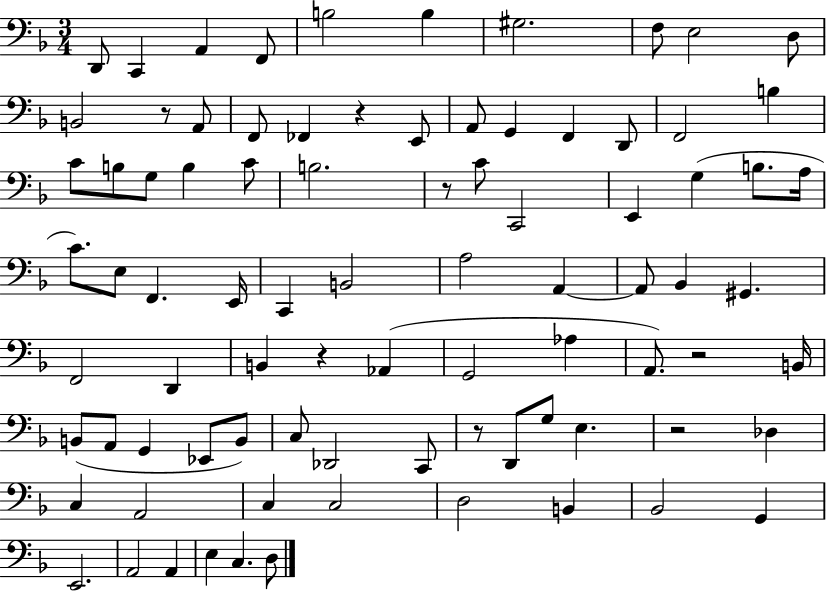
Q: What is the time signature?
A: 3/4